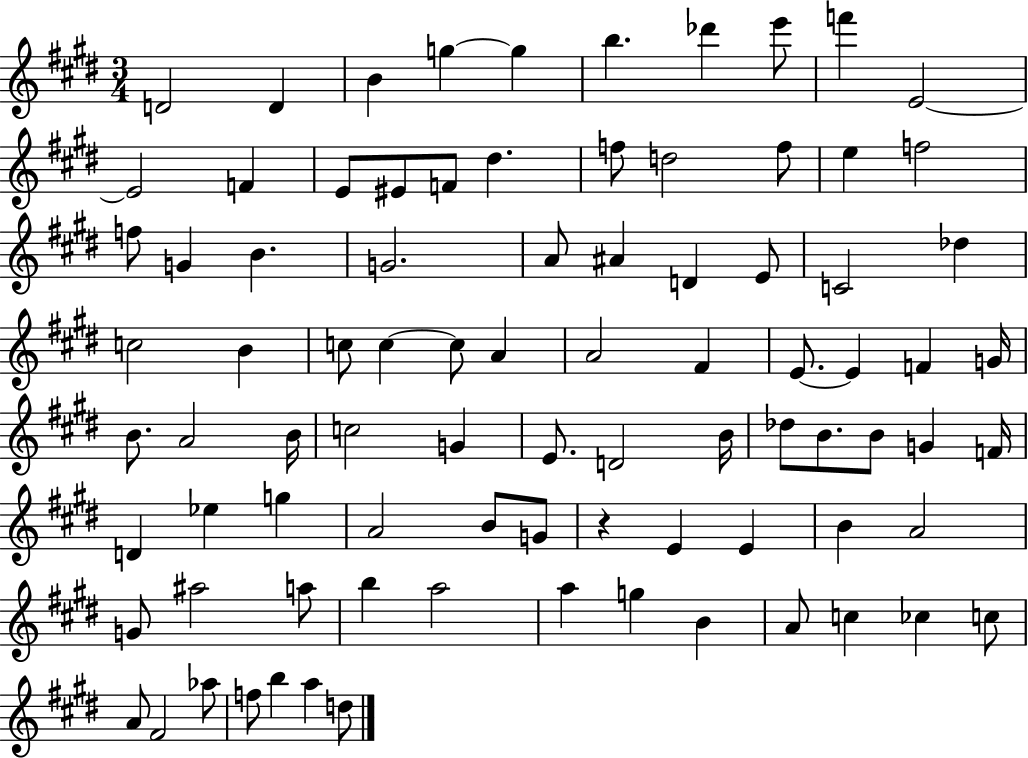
{
  \clef treble
  \numericTimeSignature
  \time 3/4
  \key e \major
  d'2 d'4 | b'4 g''4~ g''4 | b''4. des'''4 e'''8 | f'''4 e'2~ | \break e'2 f'4 | e'8 eis'8 f'8 dis''4. | f''8 d''2 f''8 | e''4 f''2 | \break f''8 g'4 b'4. | g'2. | a'8 ais'4 d'4 e'8 | c'2 des''4 | \break c''2 b'4 | c''8 c''4~ c''8 a'4 | a'2 fis'4 | e'8.~ e'4 f'4 g'16 | \break b'8. a'2 b'16 | c''2 g'4 | e'8. d'2 b'16 | des''8 b'8. b'8 g'4 f'16 | \break d'4 ees''4 g''4 | a'2 b'8 g'8 | r4 e'4 e'4 | b'4 a'2 | \break g'8 ais''2 a''8 | b''4 a''2 | a''4 g''4 b'4 | a'8 c''4 ces''4 c''8 | \break a'8 fis'2 aes''8 | f''8 b''4 a''4 d''8 | \bar "|."
}